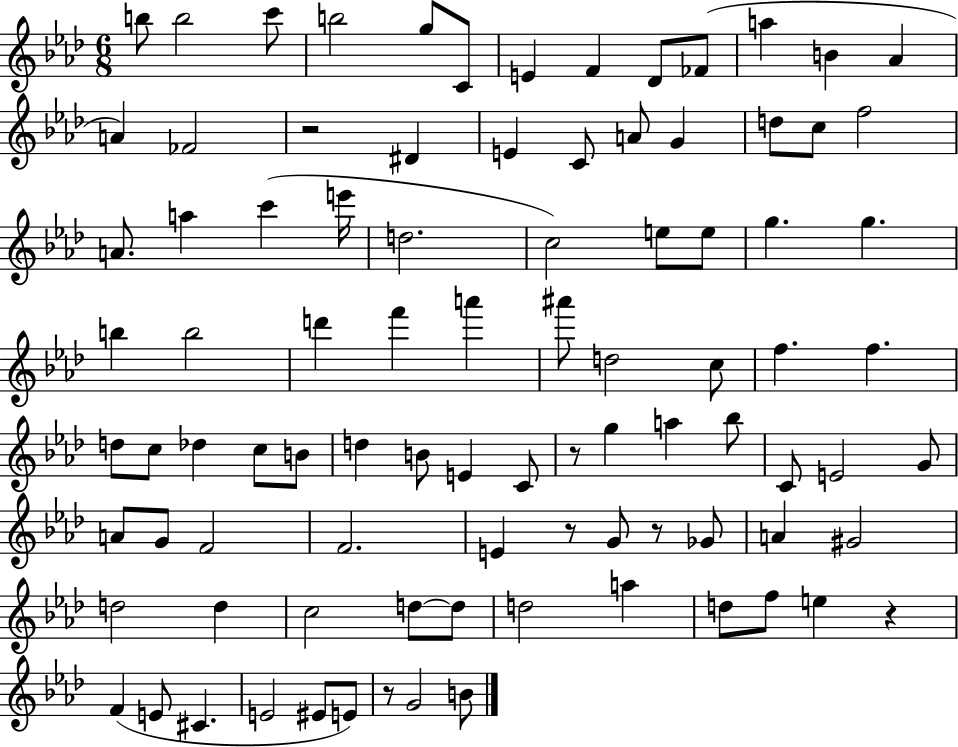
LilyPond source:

{
  \clef treble
  \numericTimeSignature
  \time 6/8
  \key aes \major
  b''8 b''2 c'''8 | b''2 g''8 c'8 | e'4 f'4 des'8 fes'8( | a''4 b'4 aes'4 | \break a'4) fes'2 | r2 dis'4 | e'4 c'8 a'8 g'4 | d''8 c''8 f''2 | \break a'8. a''4 c'''4( e'''16 | d''2. | c''2) e''8 e''8 | g''4. g''4. | \break b''4 b''2 | d'''4 f'''4 a'''4 | ais'''8 d''2 c''8 | f''4. f''4. | \break d''8 c''8 des''4 c''8 b'8 | d''4 b'8 e'4 c'8 | r8 g''4 a''4 bes''8 | c'8 e'2 g'8 | \break a'8 g'8 f'2 | f'2. | e'4 r8 g'8 r8 ges'8 | a'4 gis'2 | \break d''2 d''4 | c''2 d''8~ d''8 | d''2 a''4 | d''8 f''8 e''4 r4 | \break f'4( e'8 cis'4. | e'2 eis'8 e'8) | r8 g'2 b'8 | \bar "|."
}